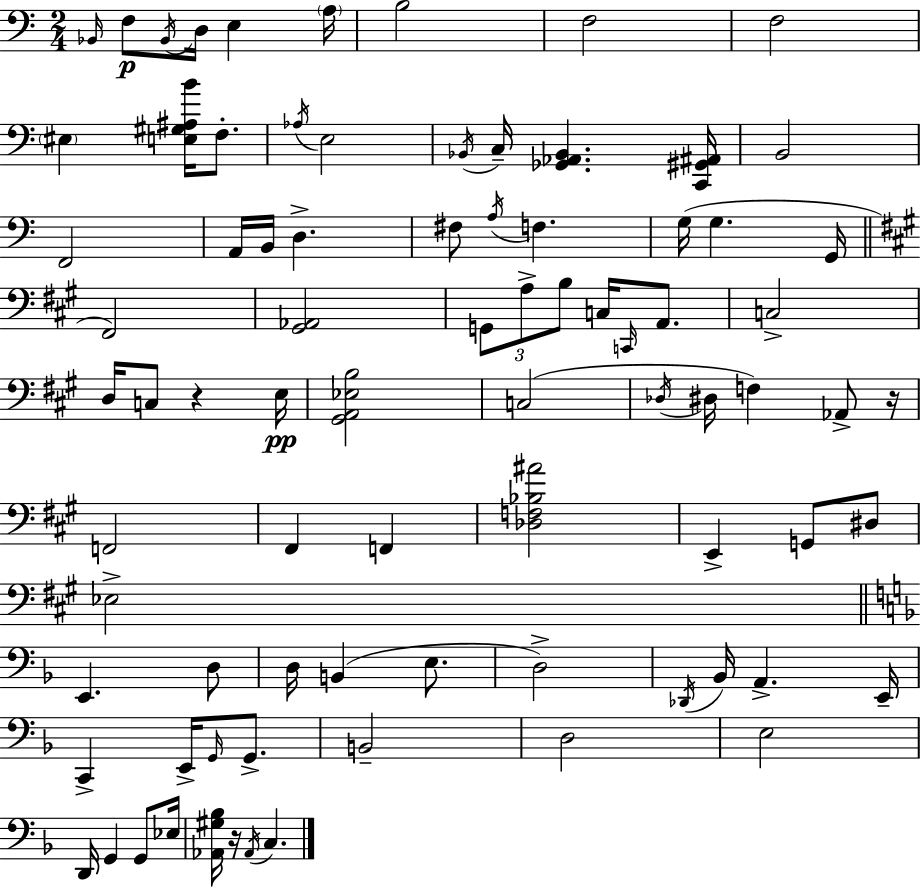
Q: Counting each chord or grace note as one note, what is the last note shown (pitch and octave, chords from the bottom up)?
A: C3